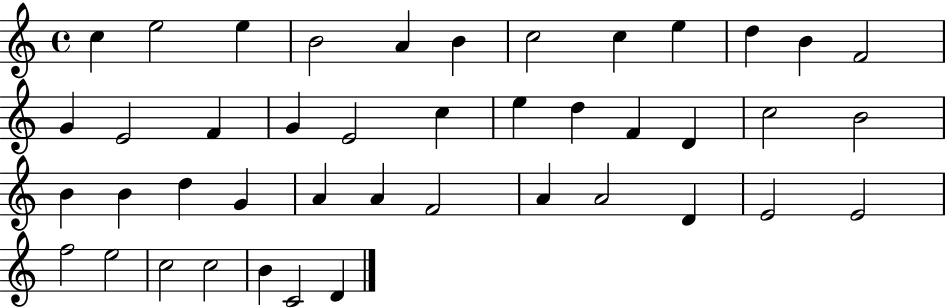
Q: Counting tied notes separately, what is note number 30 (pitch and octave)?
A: A4